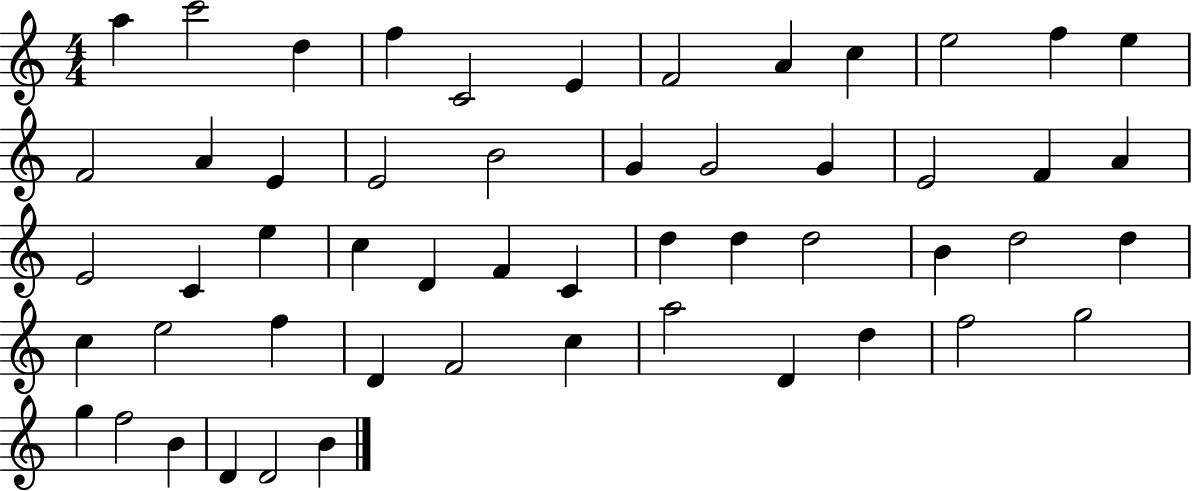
{
  \clef treble
  \numericTimeSignature
  \time 4/4
  \key c \major
  a''4 c'''2 d''4 | f''4 c'2 e'4 | f'2 a'4 c''4 | e''2 f''4 e''4 | \break f'2 a'4 e'4 | e'2 b'2 | g'4 g'2 g'4 | e'2 f'4 a'4 | \break e'2 c'4 e''4 | c''4 d'4 f'4 c'4 | d''4 d''4 d''2 | b'4 d''2 d''4 | \break c''4 e''2 f''4 | d'4 f'2 c''4 | a''2 d'4 d''4 | f''2 g''2 | \break g''4 f''2 b'4 | d'4 d'2 b'4 | \bar "|."
}